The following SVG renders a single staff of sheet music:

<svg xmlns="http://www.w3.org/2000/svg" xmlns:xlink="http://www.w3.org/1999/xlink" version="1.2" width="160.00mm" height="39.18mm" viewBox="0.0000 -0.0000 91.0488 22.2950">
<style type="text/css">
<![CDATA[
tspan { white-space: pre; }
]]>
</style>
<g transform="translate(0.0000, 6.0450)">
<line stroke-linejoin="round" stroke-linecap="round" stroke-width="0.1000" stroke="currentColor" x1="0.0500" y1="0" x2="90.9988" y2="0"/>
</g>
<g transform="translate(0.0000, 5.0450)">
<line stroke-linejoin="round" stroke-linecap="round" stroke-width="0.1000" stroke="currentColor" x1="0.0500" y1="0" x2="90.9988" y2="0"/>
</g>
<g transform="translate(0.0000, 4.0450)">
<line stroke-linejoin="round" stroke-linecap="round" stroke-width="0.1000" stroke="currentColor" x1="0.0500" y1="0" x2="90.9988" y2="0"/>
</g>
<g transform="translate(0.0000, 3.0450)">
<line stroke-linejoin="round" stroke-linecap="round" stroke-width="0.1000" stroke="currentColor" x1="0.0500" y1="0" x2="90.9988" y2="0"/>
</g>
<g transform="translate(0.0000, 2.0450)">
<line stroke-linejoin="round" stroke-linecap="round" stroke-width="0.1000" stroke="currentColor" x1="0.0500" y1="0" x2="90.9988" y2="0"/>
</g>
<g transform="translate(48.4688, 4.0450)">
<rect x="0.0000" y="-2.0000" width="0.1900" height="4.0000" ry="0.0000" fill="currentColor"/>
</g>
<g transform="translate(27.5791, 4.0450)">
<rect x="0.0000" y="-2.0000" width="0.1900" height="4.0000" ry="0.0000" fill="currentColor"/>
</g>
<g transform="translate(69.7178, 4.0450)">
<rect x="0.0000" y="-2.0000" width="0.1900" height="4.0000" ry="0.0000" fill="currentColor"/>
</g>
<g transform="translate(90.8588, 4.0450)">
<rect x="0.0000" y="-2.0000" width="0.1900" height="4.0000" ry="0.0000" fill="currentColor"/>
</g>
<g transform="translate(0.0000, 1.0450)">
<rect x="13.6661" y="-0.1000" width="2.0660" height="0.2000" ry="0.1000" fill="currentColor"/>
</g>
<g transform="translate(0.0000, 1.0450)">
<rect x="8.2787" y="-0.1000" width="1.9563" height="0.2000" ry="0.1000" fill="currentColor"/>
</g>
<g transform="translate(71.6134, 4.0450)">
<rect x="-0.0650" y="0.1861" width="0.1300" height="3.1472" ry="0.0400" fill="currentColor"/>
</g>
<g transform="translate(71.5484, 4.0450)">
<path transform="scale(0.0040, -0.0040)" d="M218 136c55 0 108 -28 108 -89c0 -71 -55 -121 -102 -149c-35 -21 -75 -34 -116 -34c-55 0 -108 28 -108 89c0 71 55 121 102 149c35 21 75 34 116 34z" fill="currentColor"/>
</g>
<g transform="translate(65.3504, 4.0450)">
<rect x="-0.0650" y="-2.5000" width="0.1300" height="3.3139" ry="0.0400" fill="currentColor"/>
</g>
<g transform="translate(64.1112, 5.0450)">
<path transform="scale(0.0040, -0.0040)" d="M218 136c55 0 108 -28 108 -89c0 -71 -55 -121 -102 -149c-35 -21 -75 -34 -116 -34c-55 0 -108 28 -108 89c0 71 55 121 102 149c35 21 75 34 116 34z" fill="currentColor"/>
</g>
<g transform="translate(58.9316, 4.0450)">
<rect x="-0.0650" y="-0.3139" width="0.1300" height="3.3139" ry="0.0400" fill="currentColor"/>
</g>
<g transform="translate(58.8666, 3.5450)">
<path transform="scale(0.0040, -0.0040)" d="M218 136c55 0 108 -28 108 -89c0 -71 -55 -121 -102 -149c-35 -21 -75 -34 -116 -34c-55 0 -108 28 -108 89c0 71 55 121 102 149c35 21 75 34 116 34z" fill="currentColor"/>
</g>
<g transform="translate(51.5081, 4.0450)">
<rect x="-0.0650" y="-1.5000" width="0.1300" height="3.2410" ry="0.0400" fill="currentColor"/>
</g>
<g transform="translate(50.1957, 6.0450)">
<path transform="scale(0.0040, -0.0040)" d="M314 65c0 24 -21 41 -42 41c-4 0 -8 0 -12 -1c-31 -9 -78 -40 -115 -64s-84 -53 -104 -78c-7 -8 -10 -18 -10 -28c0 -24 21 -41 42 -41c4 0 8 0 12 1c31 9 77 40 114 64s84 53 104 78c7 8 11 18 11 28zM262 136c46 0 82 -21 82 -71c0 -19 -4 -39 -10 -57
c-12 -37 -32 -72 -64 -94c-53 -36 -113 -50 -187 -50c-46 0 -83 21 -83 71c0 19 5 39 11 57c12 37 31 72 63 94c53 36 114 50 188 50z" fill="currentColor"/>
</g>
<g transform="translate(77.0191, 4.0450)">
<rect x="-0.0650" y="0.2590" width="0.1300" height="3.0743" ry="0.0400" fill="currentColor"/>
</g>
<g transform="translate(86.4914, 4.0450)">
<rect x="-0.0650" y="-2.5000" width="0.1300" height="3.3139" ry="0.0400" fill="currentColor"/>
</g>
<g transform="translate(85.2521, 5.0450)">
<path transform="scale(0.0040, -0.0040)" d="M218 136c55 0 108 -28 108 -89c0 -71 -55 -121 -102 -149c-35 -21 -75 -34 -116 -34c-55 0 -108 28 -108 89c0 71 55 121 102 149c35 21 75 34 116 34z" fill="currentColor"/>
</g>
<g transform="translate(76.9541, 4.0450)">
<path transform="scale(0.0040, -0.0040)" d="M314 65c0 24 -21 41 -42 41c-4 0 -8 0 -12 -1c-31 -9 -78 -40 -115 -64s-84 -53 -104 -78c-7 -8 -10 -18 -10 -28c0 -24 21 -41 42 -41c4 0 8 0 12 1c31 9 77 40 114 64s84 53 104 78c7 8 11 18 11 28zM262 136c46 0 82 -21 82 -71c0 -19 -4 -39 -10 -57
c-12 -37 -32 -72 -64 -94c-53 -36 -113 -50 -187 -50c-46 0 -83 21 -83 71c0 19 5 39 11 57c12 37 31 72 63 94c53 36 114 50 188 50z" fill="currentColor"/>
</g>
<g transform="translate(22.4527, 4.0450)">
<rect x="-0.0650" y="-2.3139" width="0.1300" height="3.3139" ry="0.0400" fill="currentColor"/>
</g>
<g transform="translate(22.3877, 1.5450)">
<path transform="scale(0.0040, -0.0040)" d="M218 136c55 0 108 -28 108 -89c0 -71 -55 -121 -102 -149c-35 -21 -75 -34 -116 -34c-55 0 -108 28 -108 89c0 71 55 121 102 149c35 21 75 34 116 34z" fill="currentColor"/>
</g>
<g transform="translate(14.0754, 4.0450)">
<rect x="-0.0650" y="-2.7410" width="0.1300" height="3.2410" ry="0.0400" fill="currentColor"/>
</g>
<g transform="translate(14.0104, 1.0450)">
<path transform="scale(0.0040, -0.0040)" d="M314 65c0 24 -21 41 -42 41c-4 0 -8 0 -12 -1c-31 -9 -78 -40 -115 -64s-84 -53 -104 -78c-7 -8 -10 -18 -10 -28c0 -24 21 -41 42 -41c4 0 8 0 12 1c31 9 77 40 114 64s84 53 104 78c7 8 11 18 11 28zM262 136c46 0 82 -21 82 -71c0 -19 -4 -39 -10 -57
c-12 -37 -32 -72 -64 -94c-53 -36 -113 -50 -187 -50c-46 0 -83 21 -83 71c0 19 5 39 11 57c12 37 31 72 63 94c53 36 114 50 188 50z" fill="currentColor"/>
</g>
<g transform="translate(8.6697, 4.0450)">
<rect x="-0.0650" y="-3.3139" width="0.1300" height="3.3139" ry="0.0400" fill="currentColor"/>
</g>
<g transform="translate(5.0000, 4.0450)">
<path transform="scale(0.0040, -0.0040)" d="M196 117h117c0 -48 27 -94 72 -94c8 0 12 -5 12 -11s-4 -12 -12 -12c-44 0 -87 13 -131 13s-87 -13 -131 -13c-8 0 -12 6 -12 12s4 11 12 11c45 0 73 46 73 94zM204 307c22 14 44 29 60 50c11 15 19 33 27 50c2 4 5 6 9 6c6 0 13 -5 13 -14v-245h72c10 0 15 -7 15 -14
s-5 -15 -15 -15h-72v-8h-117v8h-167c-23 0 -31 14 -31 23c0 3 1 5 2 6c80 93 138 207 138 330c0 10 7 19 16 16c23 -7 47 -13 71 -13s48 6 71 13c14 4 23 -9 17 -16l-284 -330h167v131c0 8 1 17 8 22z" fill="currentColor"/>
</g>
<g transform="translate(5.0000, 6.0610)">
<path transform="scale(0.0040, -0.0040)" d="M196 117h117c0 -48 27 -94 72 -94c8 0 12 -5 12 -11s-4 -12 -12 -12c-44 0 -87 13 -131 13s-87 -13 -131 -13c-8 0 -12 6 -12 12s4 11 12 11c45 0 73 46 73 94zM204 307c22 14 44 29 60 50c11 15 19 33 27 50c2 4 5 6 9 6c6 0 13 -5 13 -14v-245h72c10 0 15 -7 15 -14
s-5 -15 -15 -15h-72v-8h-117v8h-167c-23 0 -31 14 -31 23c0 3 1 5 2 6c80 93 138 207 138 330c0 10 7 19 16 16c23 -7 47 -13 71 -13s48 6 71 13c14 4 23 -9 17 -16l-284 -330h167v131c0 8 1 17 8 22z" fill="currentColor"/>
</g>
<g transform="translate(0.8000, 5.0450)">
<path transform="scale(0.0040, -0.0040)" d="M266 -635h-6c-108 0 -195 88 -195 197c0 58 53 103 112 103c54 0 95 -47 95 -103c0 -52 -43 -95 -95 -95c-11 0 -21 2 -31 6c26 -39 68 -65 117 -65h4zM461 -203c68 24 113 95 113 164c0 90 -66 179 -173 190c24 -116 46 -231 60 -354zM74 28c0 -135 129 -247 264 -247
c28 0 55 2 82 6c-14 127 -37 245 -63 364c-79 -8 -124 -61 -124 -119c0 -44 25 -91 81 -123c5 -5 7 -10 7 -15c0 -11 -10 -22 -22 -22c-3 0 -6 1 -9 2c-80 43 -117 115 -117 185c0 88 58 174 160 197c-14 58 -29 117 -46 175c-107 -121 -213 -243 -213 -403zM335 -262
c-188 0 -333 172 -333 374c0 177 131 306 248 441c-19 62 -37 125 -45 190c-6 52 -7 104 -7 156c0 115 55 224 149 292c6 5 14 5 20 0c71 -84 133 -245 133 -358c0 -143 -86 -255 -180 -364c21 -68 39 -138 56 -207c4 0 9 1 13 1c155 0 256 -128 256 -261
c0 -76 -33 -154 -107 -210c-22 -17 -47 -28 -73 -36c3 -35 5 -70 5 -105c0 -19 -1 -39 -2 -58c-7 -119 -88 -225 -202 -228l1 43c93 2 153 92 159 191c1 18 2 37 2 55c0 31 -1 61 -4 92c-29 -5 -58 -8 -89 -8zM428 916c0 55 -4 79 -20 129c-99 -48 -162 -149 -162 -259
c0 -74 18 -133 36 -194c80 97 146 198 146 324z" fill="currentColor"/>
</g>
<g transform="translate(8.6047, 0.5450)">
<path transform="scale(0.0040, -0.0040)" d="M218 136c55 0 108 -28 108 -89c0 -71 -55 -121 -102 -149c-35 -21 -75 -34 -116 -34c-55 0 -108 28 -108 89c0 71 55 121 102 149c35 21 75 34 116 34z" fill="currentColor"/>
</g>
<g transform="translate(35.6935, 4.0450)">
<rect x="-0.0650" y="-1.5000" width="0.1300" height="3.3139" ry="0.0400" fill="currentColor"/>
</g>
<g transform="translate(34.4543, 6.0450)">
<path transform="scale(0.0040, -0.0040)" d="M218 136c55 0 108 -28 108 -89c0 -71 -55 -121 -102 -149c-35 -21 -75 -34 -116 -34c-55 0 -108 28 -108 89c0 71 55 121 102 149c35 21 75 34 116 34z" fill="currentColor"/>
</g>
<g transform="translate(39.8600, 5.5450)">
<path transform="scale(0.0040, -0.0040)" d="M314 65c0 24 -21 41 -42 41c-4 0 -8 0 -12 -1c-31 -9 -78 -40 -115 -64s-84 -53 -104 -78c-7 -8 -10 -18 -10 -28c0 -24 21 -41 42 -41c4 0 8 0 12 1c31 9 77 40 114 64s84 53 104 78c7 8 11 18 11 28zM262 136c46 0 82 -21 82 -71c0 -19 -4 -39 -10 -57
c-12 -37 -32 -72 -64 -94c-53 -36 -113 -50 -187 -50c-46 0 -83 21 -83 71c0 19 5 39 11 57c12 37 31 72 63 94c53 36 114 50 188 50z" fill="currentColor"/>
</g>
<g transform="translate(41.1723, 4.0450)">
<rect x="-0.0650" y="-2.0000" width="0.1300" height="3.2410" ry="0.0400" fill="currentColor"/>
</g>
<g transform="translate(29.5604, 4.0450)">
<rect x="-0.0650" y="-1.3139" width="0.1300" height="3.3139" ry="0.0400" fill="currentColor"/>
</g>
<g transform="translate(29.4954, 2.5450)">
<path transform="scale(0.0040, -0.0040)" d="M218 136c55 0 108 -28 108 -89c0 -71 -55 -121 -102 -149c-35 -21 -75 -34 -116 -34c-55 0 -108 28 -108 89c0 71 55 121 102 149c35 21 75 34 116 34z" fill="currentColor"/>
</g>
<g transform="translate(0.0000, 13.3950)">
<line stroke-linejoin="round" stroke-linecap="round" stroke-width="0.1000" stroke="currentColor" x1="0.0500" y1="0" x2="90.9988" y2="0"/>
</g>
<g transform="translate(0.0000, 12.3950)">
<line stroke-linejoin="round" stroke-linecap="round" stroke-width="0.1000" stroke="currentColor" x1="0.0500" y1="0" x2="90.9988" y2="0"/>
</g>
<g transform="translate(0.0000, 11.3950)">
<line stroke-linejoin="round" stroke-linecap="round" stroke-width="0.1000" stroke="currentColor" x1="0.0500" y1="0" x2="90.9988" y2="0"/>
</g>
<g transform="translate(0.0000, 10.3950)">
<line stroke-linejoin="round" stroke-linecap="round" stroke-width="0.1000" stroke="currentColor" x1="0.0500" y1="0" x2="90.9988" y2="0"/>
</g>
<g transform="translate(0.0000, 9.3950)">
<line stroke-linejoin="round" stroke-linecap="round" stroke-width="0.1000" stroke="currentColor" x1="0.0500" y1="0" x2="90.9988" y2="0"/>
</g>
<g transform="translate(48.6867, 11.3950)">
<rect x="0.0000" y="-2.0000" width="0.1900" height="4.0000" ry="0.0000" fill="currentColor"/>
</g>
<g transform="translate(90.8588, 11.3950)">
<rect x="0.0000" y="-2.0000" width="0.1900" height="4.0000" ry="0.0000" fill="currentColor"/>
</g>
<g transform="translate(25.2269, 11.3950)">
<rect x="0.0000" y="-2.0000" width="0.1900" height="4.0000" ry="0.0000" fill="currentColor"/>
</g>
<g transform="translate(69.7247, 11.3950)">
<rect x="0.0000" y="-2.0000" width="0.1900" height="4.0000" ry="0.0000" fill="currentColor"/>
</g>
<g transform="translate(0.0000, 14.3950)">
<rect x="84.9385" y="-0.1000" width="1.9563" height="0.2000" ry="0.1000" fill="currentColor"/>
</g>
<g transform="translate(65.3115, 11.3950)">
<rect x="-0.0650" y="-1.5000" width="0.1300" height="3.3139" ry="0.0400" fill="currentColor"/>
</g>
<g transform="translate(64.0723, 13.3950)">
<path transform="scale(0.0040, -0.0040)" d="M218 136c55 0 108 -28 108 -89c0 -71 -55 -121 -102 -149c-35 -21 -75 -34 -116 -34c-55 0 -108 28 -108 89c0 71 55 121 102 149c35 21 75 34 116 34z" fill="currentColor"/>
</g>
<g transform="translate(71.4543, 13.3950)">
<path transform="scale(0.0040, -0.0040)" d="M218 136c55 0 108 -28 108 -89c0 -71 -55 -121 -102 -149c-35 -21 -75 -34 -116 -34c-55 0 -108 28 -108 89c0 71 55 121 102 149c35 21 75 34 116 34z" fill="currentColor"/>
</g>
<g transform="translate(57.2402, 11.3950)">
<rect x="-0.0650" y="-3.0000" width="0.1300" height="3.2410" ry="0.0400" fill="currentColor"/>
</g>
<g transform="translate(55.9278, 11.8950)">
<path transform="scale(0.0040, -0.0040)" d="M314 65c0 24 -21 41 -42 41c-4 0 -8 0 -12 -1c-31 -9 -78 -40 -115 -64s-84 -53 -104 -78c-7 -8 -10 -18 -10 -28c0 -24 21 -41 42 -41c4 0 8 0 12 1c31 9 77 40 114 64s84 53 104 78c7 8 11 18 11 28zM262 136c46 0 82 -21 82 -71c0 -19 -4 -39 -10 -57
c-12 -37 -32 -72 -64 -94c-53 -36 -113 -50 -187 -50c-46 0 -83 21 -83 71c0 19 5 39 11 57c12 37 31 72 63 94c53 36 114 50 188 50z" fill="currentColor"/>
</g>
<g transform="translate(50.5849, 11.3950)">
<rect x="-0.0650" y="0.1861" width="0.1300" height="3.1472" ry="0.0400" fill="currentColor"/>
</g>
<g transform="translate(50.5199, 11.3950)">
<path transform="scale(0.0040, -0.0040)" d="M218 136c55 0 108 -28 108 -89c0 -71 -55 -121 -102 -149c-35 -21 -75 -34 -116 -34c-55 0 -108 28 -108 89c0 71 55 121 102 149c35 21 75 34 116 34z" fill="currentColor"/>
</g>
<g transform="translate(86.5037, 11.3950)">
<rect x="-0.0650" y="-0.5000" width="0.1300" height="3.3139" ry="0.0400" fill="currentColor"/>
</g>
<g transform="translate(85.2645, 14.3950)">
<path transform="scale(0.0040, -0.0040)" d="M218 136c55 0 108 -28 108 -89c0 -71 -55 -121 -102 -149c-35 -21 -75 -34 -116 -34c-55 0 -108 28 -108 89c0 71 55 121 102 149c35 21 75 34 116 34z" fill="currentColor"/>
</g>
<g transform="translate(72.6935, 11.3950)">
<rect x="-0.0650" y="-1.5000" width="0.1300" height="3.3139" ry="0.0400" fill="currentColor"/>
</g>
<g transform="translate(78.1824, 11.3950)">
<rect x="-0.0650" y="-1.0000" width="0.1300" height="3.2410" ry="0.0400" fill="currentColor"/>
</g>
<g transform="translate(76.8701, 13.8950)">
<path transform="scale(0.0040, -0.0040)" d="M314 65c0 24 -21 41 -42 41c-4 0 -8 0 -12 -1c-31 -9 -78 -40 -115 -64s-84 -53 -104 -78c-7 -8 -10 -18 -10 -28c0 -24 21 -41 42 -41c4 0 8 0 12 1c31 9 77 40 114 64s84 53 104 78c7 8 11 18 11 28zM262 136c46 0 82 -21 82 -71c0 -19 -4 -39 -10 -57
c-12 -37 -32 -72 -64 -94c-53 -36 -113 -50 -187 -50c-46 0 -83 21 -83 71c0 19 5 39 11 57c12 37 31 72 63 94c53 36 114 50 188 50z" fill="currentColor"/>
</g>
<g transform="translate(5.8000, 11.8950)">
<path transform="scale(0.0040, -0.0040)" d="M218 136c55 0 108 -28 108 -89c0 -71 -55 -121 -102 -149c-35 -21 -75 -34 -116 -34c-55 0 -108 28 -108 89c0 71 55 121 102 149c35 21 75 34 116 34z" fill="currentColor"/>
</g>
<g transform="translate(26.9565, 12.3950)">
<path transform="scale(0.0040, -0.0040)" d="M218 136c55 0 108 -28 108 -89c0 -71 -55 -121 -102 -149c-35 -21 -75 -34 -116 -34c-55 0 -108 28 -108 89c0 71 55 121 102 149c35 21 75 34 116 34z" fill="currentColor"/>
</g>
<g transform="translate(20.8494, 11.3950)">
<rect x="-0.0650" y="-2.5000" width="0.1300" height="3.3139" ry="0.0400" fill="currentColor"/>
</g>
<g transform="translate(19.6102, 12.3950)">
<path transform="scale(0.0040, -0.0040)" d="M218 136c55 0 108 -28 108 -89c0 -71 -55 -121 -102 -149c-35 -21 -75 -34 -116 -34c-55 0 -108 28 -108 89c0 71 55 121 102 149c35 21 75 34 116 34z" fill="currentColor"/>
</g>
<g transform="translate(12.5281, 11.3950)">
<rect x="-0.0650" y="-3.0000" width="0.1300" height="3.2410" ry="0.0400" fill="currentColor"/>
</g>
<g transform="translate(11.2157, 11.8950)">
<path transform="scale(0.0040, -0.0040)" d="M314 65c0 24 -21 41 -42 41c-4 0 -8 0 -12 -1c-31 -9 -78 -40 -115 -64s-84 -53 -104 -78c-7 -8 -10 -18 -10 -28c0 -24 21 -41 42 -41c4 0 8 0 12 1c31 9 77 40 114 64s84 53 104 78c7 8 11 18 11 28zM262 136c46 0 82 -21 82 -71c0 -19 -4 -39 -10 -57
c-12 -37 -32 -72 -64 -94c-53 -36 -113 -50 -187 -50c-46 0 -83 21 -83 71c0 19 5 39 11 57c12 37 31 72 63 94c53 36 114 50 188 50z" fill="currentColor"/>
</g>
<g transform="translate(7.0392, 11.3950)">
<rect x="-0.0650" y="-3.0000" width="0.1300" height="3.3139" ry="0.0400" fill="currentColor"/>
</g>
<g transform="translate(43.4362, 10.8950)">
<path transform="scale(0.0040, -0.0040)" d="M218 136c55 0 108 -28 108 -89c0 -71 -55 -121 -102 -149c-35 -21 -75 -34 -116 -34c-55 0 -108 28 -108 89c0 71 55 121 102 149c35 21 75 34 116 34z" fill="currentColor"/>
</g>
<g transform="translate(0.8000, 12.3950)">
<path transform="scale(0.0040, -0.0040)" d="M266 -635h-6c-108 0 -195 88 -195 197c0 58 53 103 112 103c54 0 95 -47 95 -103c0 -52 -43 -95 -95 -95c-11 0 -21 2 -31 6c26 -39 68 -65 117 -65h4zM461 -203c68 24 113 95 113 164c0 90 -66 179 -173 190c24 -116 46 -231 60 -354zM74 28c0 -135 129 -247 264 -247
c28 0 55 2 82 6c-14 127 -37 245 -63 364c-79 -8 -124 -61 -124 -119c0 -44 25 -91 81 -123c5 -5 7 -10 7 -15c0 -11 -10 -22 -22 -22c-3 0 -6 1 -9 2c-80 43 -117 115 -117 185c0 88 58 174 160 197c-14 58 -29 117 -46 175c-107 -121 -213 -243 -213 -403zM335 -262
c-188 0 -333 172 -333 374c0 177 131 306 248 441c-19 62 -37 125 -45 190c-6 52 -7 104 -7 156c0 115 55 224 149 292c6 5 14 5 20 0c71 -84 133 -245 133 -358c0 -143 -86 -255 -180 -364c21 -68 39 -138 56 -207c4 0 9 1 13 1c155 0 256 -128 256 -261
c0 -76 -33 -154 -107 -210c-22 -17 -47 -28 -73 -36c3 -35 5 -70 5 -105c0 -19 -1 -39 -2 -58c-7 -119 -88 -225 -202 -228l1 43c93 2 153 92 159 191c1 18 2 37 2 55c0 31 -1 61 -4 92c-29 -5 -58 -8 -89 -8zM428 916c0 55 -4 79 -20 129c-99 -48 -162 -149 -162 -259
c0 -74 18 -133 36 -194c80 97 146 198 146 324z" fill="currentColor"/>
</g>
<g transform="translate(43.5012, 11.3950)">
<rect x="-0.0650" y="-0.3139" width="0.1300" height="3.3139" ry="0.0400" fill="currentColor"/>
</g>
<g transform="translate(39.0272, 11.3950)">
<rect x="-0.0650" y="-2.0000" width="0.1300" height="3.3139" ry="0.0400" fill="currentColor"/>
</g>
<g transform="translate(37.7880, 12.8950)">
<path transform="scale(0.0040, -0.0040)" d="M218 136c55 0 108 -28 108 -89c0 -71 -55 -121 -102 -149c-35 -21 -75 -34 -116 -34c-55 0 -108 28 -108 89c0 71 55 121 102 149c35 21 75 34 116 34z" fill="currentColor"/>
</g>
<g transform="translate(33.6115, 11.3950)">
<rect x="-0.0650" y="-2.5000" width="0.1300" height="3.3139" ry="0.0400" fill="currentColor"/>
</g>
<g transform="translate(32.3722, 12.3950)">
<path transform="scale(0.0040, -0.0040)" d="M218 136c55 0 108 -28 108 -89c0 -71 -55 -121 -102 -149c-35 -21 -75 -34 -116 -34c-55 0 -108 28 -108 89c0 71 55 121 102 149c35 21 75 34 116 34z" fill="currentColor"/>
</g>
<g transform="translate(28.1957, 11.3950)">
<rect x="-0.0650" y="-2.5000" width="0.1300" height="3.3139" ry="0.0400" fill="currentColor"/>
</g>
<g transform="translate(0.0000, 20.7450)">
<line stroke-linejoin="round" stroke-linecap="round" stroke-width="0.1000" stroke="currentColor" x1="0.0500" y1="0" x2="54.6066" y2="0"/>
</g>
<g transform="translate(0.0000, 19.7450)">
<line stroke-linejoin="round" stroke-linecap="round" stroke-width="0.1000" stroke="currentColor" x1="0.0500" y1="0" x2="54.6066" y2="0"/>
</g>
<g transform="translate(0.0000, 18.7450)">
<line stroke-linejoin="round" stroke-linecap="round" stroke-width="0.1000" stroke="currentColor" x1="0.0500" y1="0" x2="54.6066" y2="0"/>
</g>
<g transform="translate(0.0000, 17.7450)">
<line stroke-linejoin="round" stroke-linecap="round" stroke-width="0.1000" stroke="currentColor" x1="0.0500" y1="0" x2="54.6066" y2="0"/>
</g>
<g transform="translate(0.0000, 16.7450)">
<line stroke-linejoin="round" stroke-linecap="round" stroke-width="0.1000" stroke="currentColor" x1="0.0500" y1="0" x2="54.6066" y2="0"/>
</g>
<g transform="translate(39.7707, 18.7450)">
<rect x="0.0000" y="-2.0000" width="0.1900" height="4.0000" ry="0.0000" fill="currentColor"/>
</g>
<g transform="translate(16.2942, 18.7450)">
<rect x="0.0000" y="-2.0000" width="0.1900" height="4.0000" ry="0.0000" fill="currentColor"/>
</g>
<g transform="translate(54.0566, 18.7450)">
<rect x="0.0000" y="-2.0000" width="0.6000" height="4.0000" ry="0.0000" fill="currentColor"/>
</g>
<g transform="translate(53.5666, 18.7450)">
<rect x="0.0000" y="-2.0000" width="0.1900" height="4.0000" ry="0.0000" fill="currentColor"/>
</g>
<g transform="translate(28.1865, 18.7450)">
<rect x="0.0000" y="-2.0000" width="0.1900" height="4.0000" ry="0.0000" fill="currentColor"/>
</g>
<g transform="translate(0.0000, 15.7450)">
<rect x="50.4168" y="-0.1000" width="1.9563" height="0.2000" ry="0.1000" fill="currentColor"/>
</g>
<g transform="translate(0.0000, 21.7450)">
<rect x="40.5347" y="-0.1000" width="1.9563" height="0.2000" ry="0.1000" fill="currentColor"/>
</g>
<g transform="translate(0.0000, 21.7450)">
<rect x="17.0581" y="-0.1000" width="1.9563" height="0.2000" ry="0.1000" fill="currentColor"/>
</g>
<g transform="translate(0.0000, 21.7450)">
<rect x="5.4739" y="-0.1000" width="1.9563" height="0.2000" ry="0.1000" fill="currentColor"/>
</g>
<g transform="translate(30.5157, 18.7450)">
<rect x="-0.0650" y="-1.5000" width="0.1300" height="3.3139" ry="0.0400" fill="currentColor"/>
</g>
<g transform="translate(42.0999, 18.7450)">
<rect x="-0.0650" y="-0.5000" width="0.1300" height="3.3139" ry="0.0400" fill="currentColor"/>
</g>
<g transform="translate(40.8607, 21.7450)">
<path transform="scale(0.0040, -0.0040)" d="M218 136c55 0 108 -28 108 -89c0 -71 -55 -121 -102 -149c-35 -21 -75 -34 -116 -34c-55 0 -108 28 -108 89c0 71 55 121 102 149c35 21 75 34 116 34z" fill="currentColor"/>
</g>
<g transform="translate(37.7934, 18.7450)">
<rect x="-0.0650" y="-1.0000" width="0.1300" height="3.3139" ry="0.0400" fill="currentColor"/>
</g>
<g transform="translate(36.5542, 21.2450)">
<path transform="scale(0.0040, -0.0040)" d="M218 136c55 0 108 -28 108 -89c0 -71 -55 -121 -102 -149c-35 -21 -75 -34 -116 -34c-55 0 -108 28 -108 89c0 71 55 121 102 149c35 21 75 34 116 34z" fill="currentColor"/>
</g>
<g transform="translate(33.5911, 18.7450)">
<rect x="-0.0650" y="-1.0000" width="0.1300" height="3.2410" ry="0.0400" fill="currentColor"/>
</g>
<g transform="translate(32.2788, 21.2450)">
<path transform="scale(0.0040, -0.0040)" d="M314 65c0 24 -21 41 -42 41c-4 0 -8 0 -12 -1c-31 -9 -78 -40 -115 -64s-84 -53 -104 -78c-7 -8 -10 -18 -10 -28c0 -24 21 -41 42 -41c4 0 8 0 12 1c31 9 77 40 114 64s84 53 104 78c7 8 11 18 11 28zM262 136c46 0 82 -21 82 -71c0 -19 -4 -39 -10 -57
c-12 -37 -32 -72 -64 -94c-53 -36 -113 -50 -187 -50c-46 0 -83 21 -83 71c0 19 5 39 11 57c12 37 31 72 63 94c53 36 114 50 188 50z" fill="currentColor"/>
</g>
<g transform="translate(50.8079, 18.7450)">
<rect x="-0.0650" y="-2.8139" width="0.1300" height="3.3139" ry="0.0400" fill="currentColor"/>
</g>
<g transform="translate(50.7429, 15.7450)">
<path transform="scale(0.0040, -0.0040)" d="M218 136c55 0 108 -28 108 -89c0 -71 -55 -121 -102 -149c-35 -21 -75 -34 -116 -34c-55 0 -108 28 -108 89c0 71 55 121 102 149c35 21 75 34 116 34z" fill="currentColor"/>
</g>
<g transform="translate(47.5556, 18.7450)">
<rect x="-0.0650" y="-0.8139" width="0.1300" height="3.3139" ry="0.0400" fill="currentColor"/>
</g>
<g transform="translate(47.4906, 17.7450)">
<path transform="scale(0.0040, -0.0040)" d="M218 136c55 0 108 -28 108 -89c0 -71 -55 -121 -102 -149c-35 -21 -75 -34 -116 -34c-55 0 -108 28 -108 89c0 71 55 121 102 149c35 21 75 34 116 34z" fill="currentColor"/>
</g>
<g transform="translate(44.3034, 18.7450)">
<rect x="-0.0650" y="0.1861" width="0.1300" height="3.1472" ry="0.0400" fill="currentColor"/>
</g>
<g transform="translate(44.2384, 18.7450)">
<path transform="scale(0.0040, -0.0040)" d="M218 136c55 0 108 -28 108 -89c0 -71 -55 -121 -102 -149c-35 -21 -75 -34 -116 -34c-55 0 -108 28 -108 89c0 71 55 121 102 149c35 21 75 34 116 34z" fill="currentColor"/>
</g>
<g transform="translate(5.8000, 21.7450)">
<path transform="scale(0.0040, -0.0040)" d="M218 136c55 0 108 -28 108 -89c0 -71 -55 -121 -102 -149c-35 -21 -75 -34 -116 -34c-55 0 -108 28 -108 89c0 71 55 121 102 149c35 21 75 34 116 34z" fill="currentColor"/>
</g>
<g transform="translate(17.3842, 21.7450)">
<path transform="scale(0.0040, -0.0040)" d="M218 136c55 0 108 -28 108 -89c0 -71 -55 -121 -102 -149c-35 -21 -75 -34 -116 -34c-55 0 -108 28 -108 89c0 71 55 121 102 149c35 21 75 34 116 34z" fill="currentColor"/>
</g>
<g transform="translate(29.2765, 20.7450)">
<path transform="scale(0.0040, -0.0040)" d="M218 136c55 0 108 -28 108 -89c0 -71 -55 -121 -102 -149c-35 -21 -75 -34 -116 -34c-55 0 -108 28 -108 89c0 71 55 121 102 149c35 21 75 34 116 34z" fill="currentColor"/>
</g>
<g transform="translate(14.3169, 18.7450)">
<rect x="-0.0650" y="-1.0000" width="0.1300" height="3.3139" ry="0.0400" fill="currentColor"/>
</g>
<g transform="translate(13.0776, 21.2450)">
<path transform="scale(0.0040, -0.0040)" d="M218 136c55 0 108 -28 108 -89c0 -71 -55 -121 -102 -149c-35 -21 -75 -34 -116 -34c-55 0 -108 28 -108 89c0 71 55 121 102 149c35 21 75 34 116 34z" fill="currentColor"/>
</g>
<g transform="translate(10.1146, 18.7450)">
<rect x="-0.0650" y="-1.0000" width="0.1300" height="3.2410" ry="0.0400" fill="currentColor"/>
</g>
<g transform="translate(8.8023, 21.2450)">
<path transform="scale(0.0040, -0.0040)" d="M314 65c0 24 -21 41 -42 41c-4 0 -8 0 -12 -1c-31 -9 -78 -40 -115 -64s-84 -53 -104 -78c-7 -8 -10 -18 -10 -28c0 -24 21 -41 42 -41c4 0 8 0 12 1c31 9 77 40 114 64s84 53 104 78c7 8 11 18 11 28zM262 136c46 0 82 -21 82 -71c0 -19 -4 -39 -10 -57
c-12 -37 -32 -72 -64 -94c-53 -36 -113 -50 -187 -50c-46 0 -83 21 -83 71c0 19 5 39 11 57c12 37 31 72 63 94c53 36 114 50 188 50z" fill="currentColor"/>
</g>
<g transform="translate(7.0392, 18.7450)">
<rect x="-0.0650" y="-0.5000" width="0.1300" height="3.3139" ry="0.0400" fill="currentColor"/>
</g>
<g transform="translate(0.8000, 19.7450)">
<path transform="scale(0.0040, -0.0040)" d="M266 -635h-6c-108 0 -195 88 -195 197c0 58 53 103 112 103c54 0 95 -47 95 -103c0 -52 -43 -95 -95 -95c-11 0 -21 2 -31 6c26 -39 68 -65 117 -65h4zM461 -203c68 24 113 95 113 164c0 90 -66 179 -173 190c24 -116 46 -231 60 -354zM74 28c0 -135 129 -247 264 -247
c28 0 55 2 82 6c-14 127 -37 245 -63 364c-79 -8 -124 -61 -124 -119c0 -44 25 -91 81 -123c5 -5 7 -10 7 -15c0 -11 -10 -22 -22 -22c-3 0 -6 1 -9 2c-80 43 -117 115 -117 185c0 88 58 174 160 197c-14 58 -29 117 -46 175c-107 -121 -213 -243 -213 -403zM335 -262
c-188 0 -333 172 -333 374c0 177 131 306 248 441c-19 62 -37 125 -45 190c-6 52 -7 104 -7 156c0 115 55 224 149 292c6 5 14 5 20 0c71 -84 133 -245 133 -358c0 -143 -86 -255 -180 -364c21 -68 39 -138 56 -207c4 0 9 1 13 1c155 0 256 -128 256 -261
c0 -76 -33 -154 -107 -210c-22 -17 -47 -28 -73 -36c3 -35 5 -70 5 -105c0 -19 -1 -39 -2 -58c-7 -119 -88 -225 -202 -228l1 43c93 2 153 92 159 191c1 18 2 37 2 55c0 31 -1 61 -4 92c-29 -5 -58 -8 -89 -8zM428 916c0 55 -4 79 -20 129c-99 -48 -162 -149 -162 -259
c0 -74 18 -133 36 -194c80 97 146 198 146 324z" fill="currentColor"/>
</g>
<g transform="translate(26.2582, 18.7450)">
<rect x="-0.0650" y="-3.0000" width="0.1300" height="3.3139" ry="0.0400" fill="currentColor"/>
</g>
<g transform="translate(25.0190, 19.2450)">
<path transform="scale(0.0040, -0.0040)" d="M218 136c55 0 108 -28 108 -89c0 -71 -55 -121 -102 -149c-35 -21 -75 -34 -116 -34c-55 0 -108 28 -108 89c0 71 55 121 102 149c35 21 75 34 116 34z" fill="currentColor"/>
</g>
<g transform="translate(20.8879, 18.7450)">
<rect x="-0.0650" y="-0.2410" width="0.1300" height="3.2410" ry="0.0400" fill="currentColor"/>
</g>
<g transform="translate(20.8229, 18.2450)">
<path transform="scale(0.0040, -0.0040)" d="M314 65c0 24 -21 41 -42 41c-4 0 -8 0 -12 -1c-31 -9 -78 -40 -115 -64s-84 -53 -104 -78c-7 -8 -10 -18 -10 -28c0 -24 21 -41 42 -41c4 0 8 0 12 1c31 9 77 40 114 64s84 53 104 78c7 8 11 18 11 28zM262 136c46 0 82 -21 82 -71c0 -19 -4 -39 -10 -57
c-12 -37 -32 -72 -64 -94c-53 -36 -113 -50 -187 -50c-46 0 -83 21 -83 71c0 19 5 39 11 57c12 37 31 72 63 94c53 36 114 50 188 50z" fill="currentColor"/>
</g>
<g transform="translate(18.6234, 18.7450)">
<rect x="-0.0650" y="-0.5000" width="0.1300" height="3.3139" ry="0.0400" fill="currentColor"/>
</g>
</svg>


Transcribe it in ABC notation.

X:1
T:
M:4/4
L:1/8
K:C
b2 a4 g2 | e2 E2 F4 | E4 c2 G2 | B2 B4 G2 |
A2 A4 G2 | G2 G2 F2 c2 | B2 A4 E2 | E2 D4 C2 |
C2 D4 D2 | C2 c4 A2 | E2 D4 D2 | C2 B2 d2 a2 |]